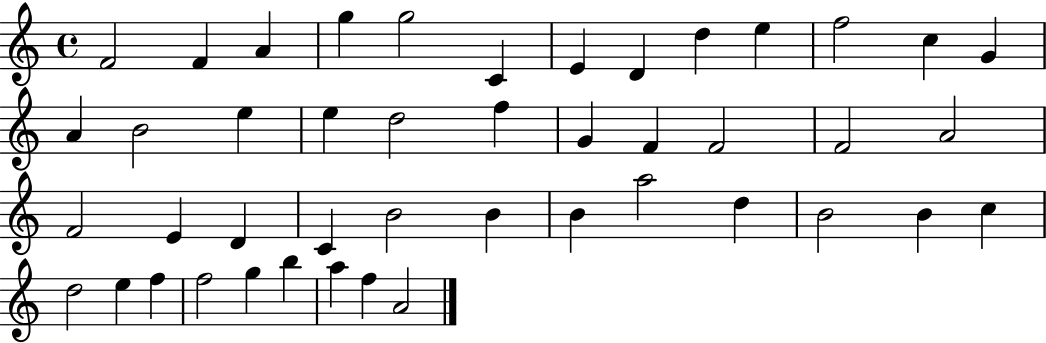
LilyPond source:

{
  \clef treble
  \time 4/4
  \defaultTimeSignature
  \key c \major
  f'2 f'4 a'4 | g''4 g''2 c'4 | e'4 d'4 d''4 e''4 | f''2 c''4 g'4 | \break a'4 b'2 e''4 | e''4 d''2 f''4 | g'4 f'4 f'2 | f'2 a'2 | \break f'2 e'4 d'4 | c'4 b'2 b'4 | b'4 a''2 d''4 | b'2 b'4 c''4 | \break d''2 e''4 f''4 | f''2 g''4 b''4 | a''4 f''4 a'2 | \bar "|."
}